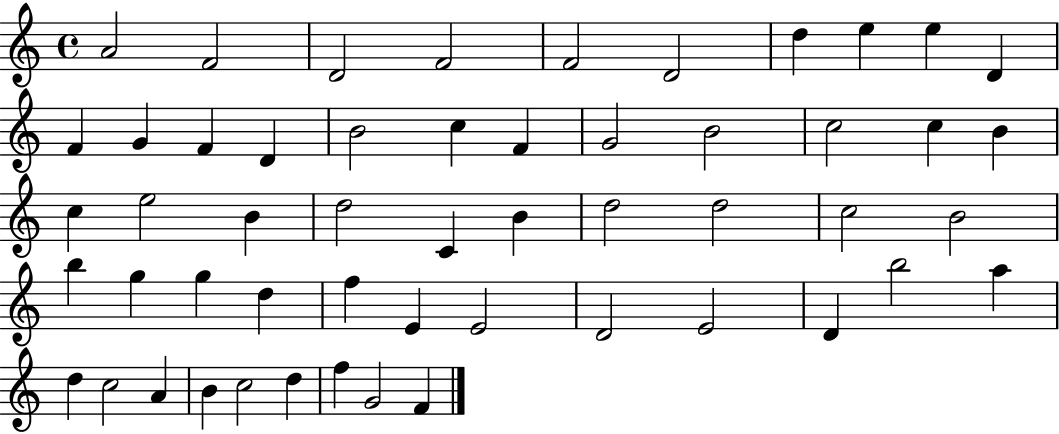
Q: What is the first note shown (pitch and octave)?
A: A4